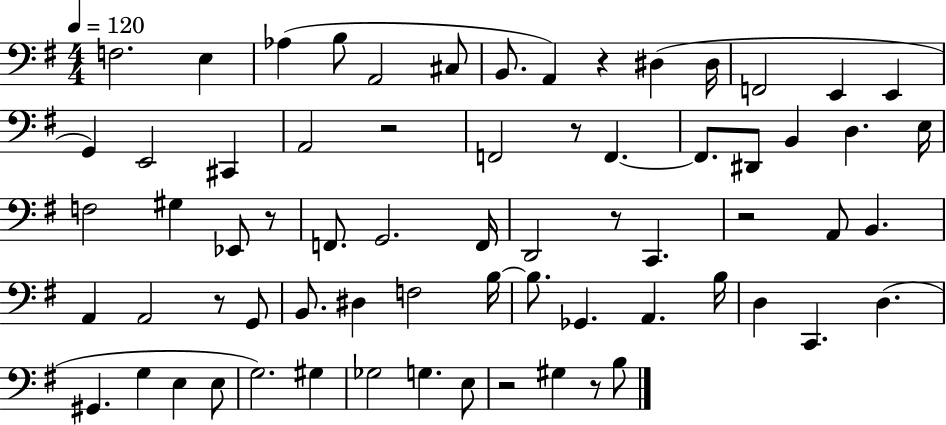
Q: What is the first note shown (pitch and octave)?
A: F3